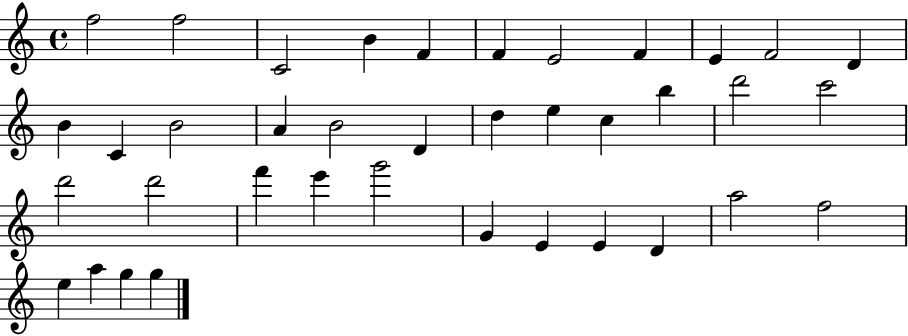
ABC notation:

X:1
T:
M:C
L:1/8
K:C
f4 f4 | C4 B2 F2 | F2 E4 F2 | E2 F4 D2 |
B2 C2 B4 | A2 B4 D2 | d2 e2 c2 b2 | d'4 c'4 |
d'4 d'4 | f'2 e'2 g'4 | G2 E2 E2 D2 | a4 f4 |
e2 a2 g2 g2 |]